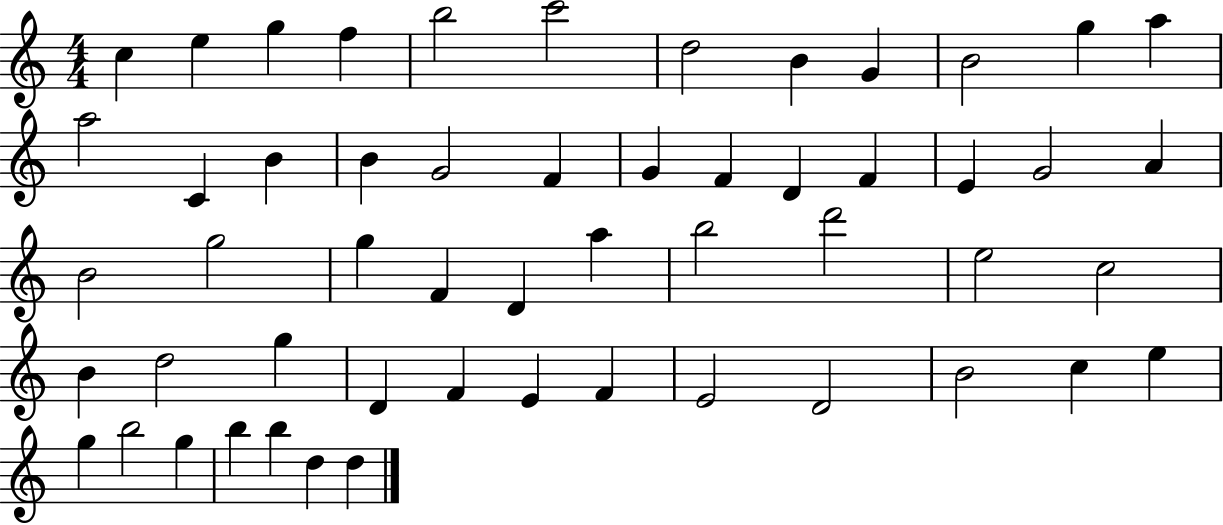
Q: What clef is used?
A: treble